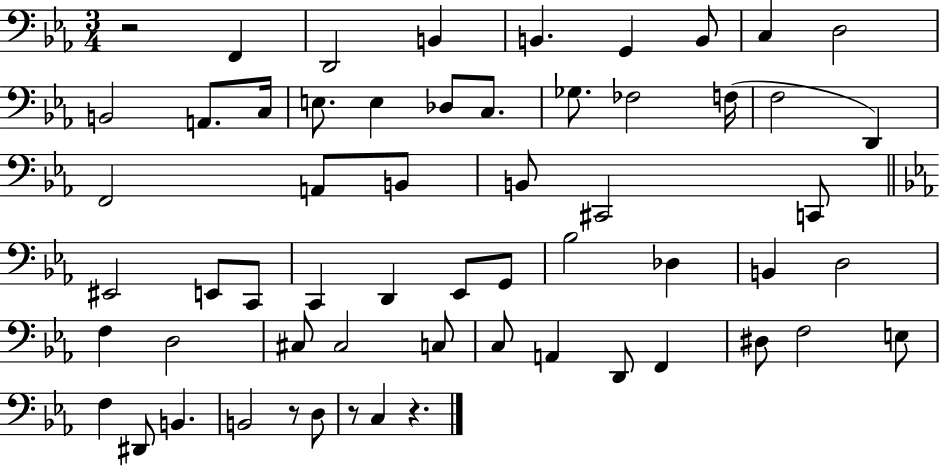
R/h F2/q D2/h B2/q B2/q. G2/q B2/e C3/q D3/h B2/h A2/e. C3/s E3/e. E3/q Db3/e C3/e. Gb3/e. Fb3/h F3/s F3/h D2/q F2/h A2/e B2/e B2/e C#2/h C2/e E#2/h E2/e C2/e C2/q D2/q Eb2/e G2/e Bb3/h Db3/q B2/q D3/h F3/q D3/h C#3/e C#3/h C3/e C3/e A2/q D2/e F2/q D#3/e F3/h E3/e F3/q D#2/e B2/q. B2/h R/e D3/e R/e C3/q R/q.